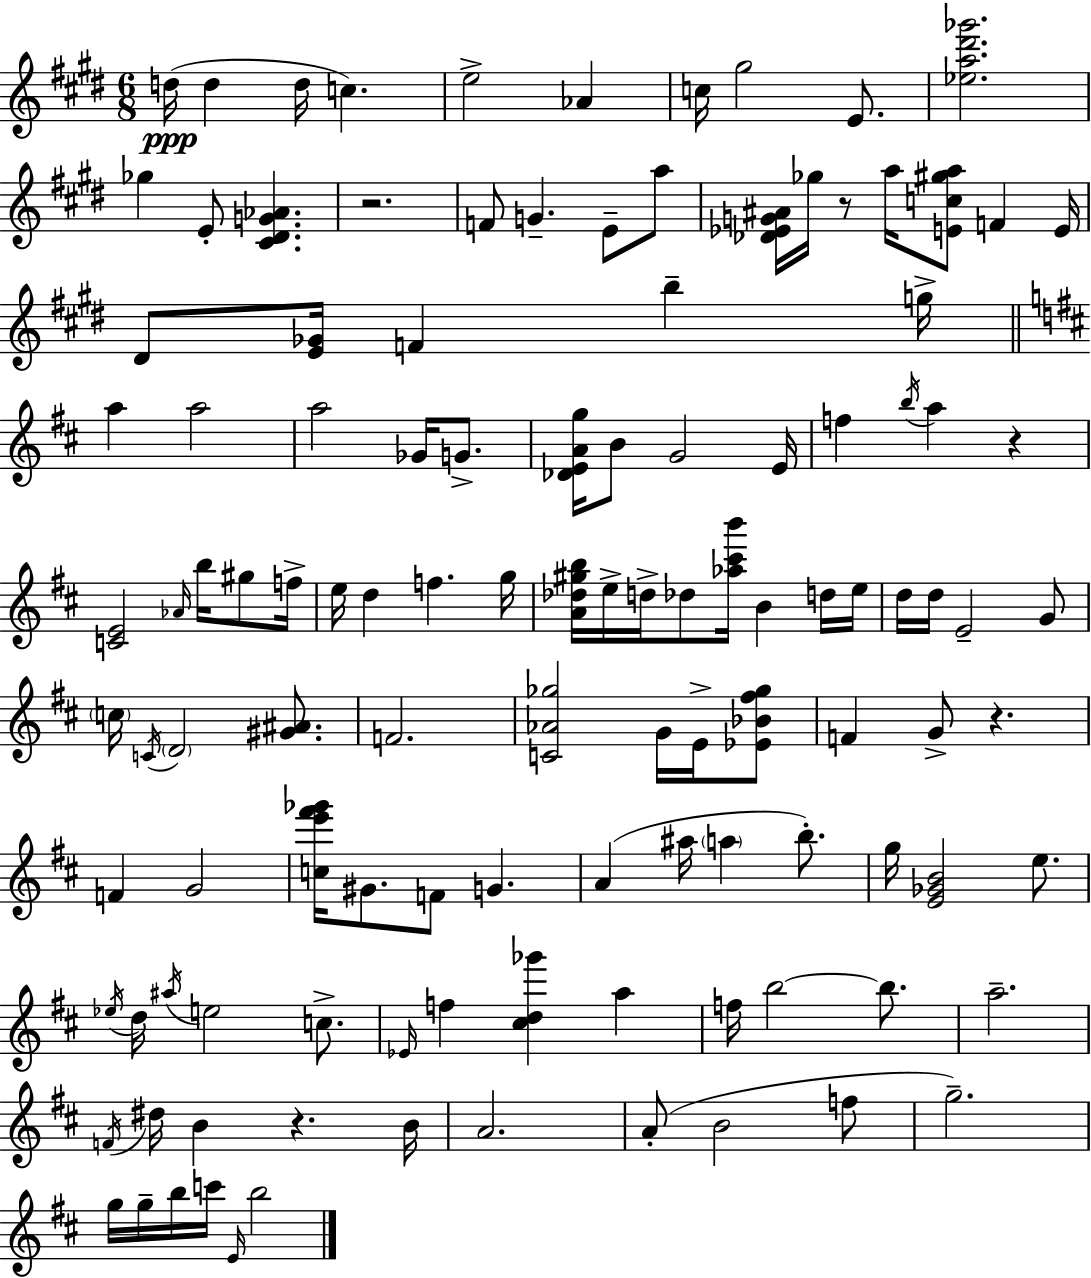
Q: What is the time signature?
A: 6/8